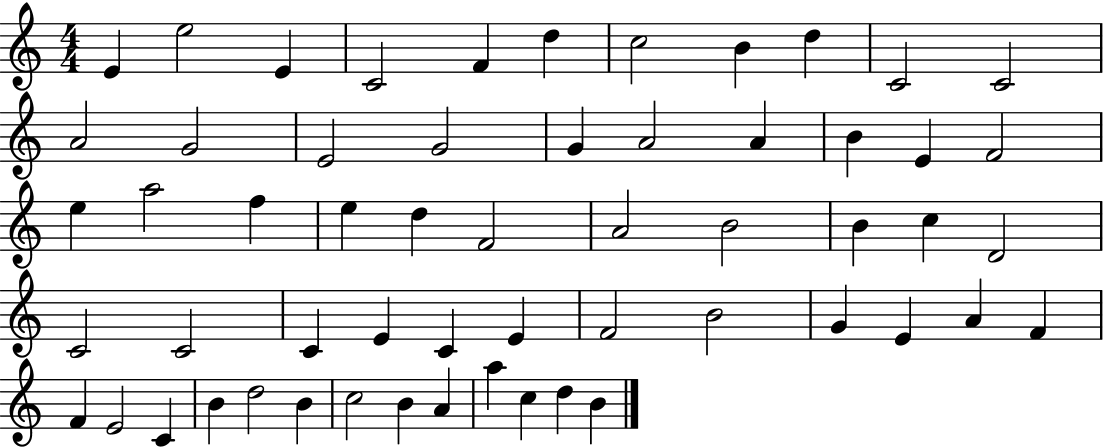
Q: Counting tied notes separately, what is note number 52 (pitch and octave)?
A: B4